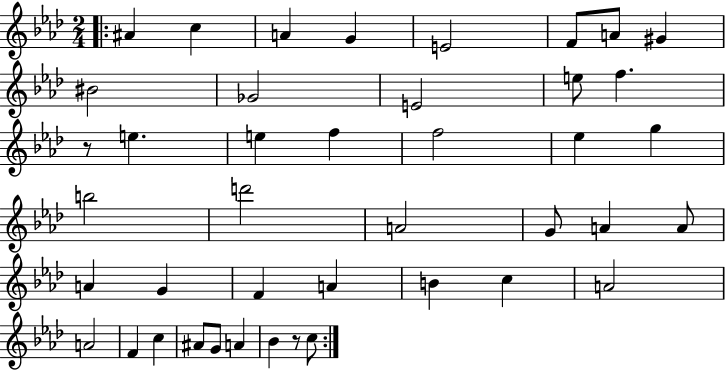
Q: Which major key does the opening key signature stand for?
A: Ab major